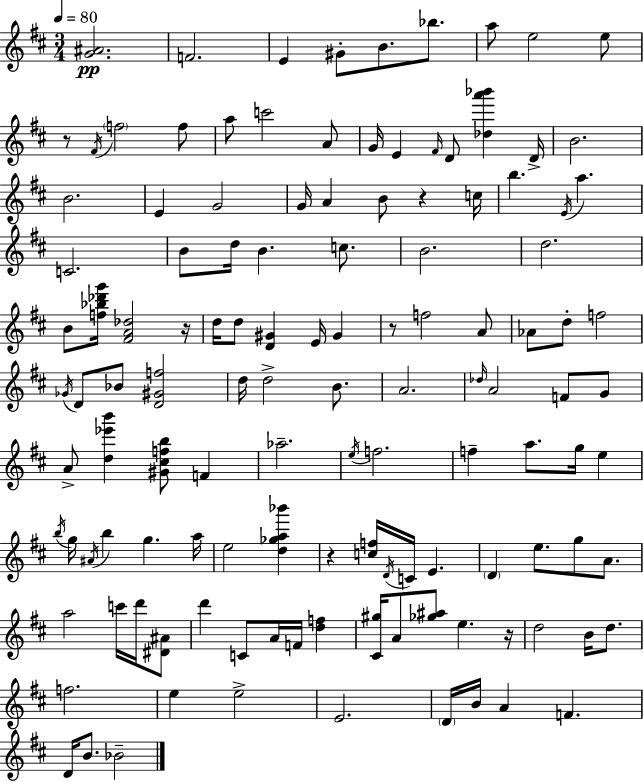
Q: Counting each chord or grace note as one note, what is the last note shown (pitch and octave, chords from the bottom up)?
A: Bb4